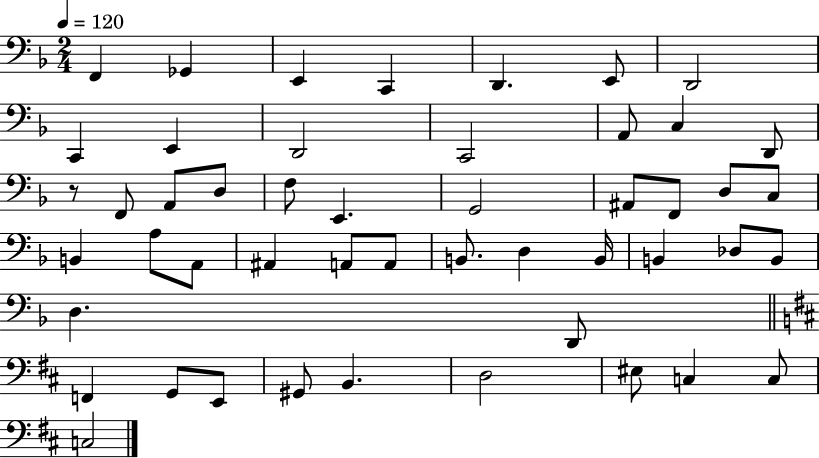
X:1
T:
M:2/4
L:1/8
Q:1/4=120
K:F clef=bass
F,,2 _G,,2 | E,,2 C,,2 | D,,3 E,, | D,,4 |
C,,2 E,,2 | D,,4 | C,,4 | A,, C,2 D,, |
z F,, A,, D, | F, E,,3 | G,,4 | ^A,, F,, D, C, |
=B,,2 A, A,, | ^A,,2 =A,, =A,, | =B,,3/2 D,2 =B,,/2 | =B,,2 _D, =B,, |
D,3 D,, ||
K:D clef=bass
=F,,2 G,, E,, | ^G,, B,,3 | D,4 | ^E, =C,2 =C, |
=C,4 |]